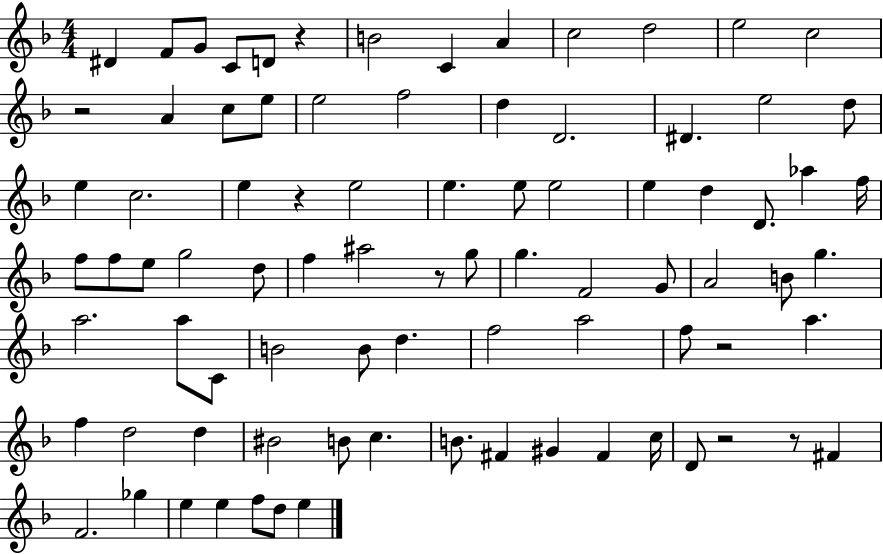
{
  \clef treble
  \numericTimeSignature
  \time 4/4
  \key f \major
  dis'4 f'8 g'8 c'8 d'8 r4 | b'2 c'4 a'4 | c''2 d''2 | e''2 c''2 | \break r2 a'4 c''8 e''8 | e''2 f''2 | d''4 d'2. | dis'4. e''2 d''8 | \break e''4 c''2. | e''4 r4 e''2 | e''4. e''8 e''2 | e''4 d''4 d'8. aes''4 f''16 | \break f''8 f''8 e''8 g''2 d''8 | f''4 ais''2 r8 g''8 | g''4. f'2 g'8 | a'2 b'8 g''4. | \break a''2. a''8 c'8 | b'2 b'8 d''4. | f''2 a''2 | f''8 r2 a''4. | \break f''4 d''2 d''4 | bis'2 b'8 c''4. | b'8. fis'4 gis'4 fis'4 c''16 | d'8 r2 r8 fis'4 | \break f'2. ges''4 | e''4 e''4 f''8 d''8 e''4 | \bar "|."
}